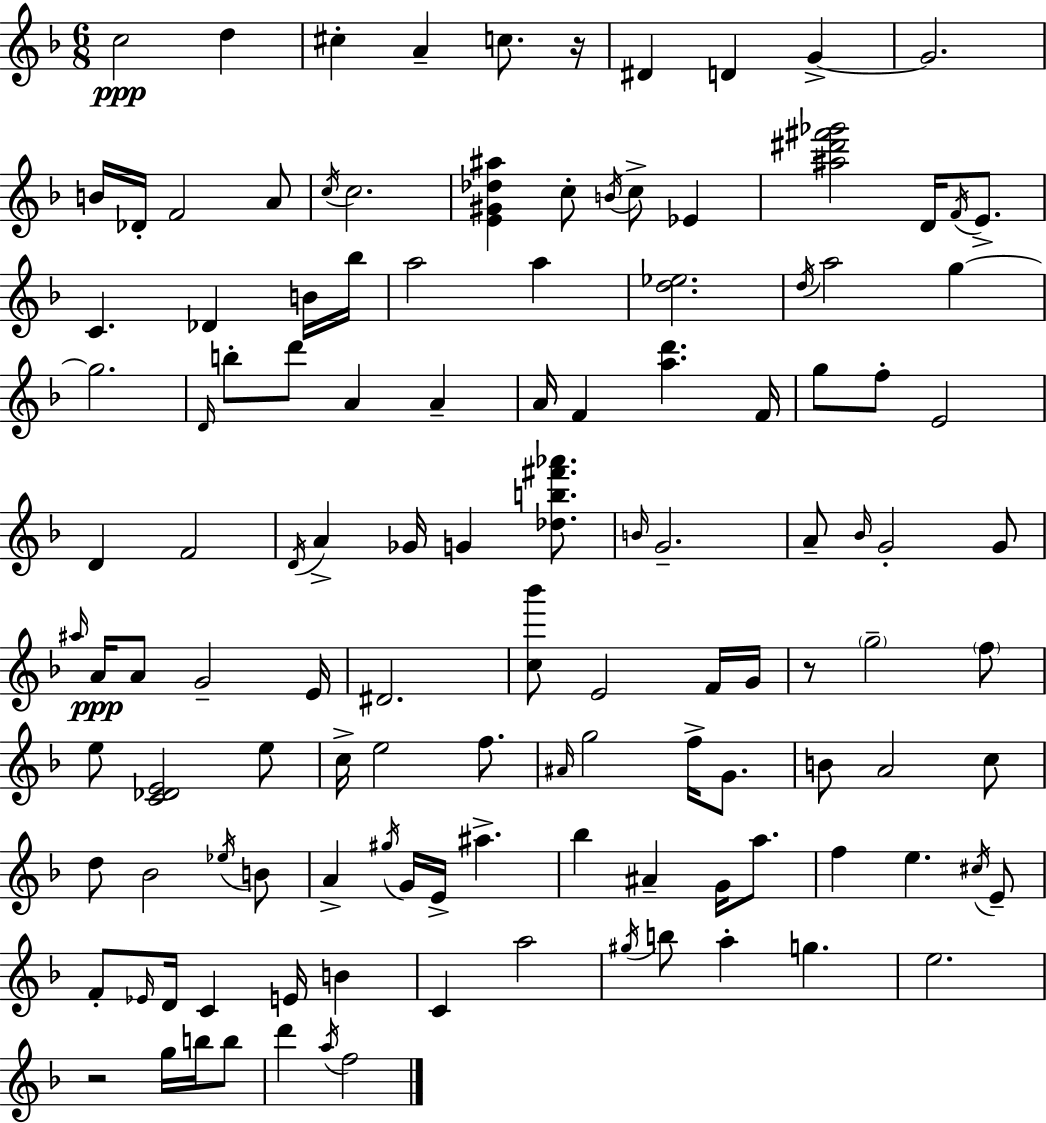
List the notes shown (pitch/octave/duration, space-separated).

C5/h D5/q C#5/q A4/q C5/e. R/s D#4/q D4/q G4/q G4/h. B4/s Db4/s F4/h A4/e {C5/s} C5/h. [E4,G#4,Db5,A#5]/q C5/e {B4/s} C5/e Eb4/q [A#5,D#6,F#6,Gb6]/h D4/s {F4/s} E4/e. C4/q. Db4/q B4/s Bb5/s A5/h A5/q [D5,Eb5]/h. {D5/s} A5/h G5/q G5/h. {D4/s} B5/e D6/e A4/q A4/q A4/s F4/q [A5,D6]/q. F4/s G5/e F5/e E4/h D4/q F4/h {D4/s} A4/q Gb4/s G4/q [Db5,B5,F#6,Ab6]/e. {B4/s} G4/h. A4/e {Bb4/s} G4/h G4/e {A#5/s} A4/s A4/e G4/h E4/s D#4/h. [C5,Bb6]/e E4/h F4/s G4/s R/e G5/h F5/e E5/e [C4,Db4,E4]/h E5/e C5/s E5/h F5/e. {A#4/s} G5/h F5/s G4/e. B4/e A4/h C5/e D5/e Bb4/h {Eb5/s} B4/e A4/q {G#5/s} G4/s E4/s A#5/q. Bb5/q A#4/q G4/s A5/e. F5/q E5/q. {C#5/s} E4/e F4/e {Eb4/s} D4/s C4/q E4/s B4/q C4/q A5/h {G#5/s} B5/e A5/q G5/q. E5/h. R/h G5/s B5/s B5/e D6/q {A5/s} F5/h